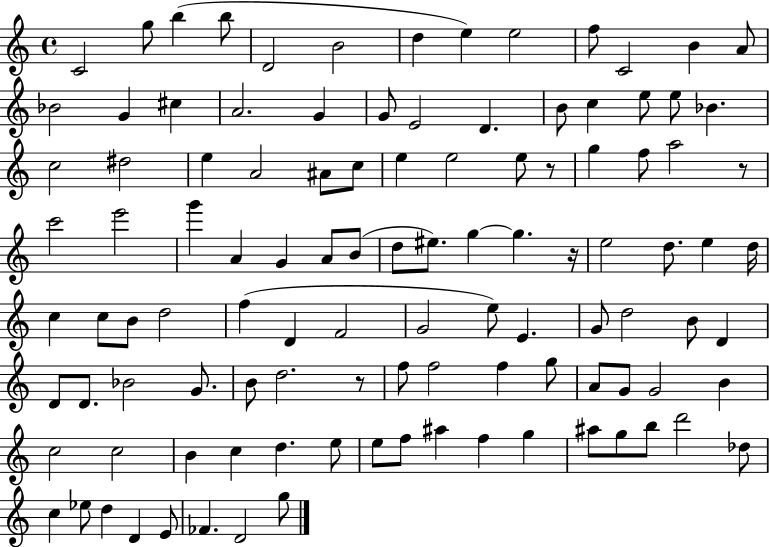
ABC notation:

X:1
T:
M:C
L:1/8
K:C
C4 g (b2 b | D4 B4 | d2 e2) e4 | f C4 B2 A |
_B4 G2 ^c2 | A6 G2 | G E4 D3 | B c2 e e _B3 |
c4 ^d4 | e2 A4 ^A c | e2 e4 e z | g2 f a4 z |
c'4 e'4 | g'2 A2 G2 A (B | d ^e3/2) g2- g3 z/2 | e4 d3/2 e2 d/2 |
c2 c B d4 | (f2 D2 F4 | G4 e) E3 | G d4 B D2 |
D D3/2 _B4 G3/2 | B d6 z | f f4 f2 g | A G G4 B2 |
c4 c4 | B2 c2 d3 e | e f ^a2 f2 g2 | ^a g b d'4 _d |
c2 _e d2 D2 =E | _F3 D4 g |]